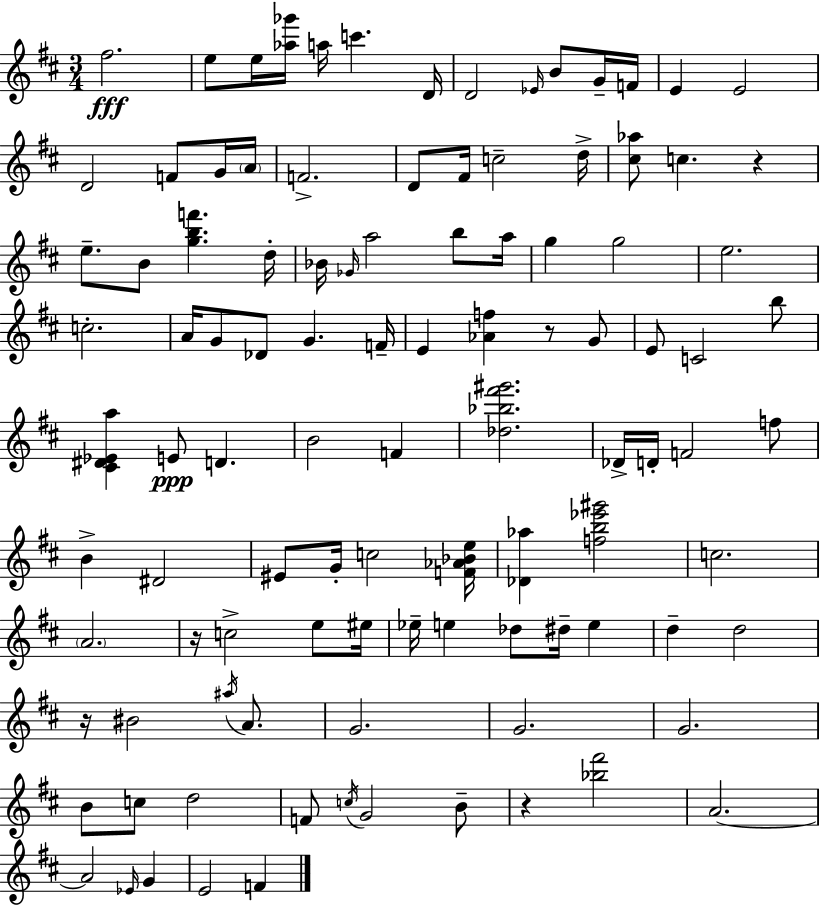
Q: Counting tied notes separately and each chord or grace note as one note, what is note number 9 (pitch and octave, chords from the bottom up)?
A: Eb4